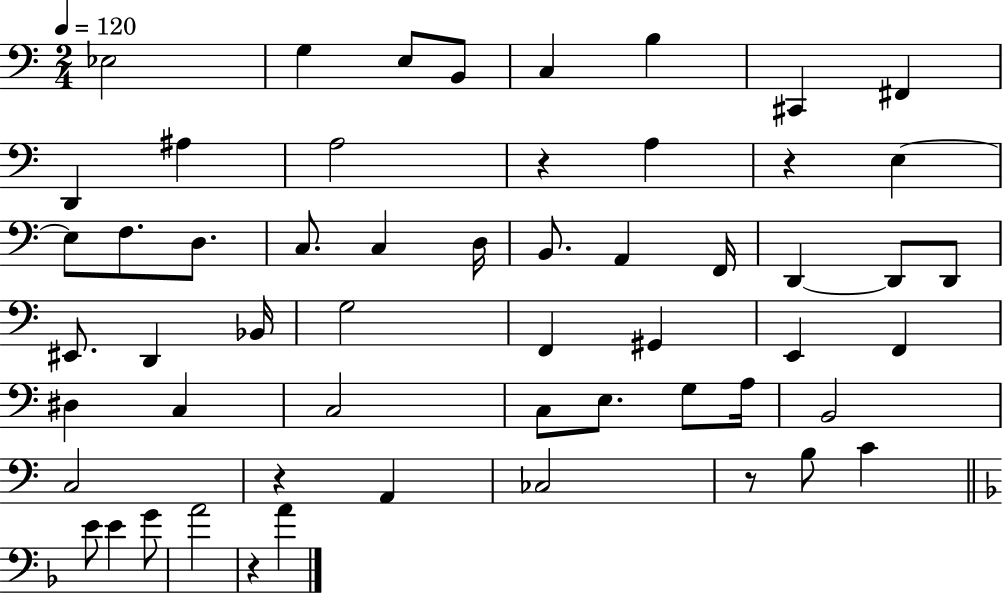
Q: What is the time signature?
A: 2/4